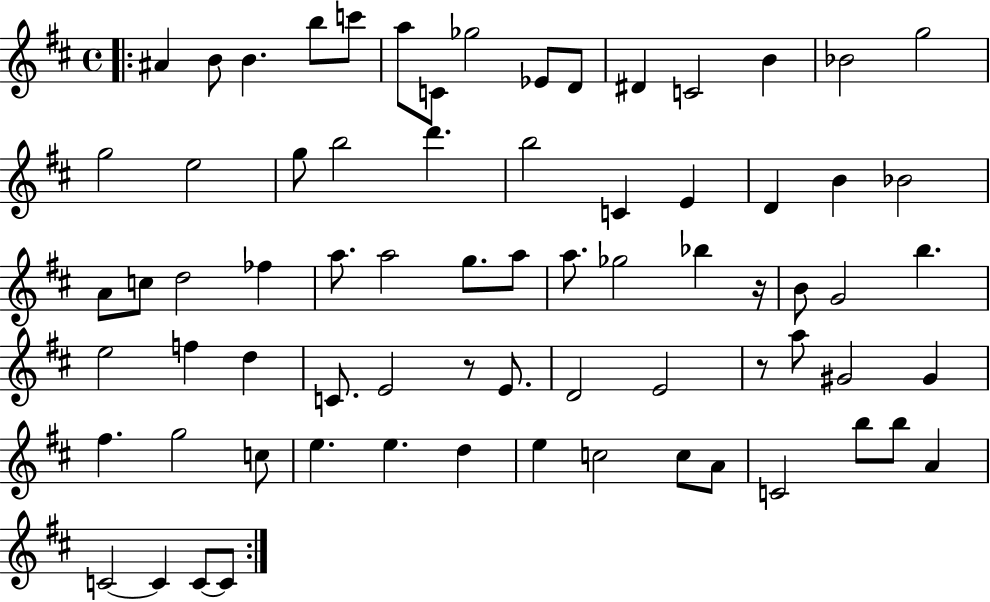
A#4/q B4/e B4/q. B5/e C6/e A5/e C4/e Gb5/h Eb4/e D4/e D#4/q C4/h B4/q Bb4/h G5/h G5/h E5/h G5/e B5/h D6/q. B5/h C4/q E4/q D4/q B4/q Bb4/h A4/e C5/e D5/h Fb5/q A5/e. A5/h G5/e. A5/e A5/e. Gb5/h Bb5/q R/s B4/e G4/h B5/q. E5/h F5/q D5/q C4/e. E4/h R/e E4/e. D4/h E4/h R/e A5/e G#4/h G#4/q F#5/q. G5/h C5/e E5/q. E5/q. D5/q E5/q C5/h C5/e A4/e C4/h B5/e B5/e A4/q C4/h C4/q C4/e C4/e